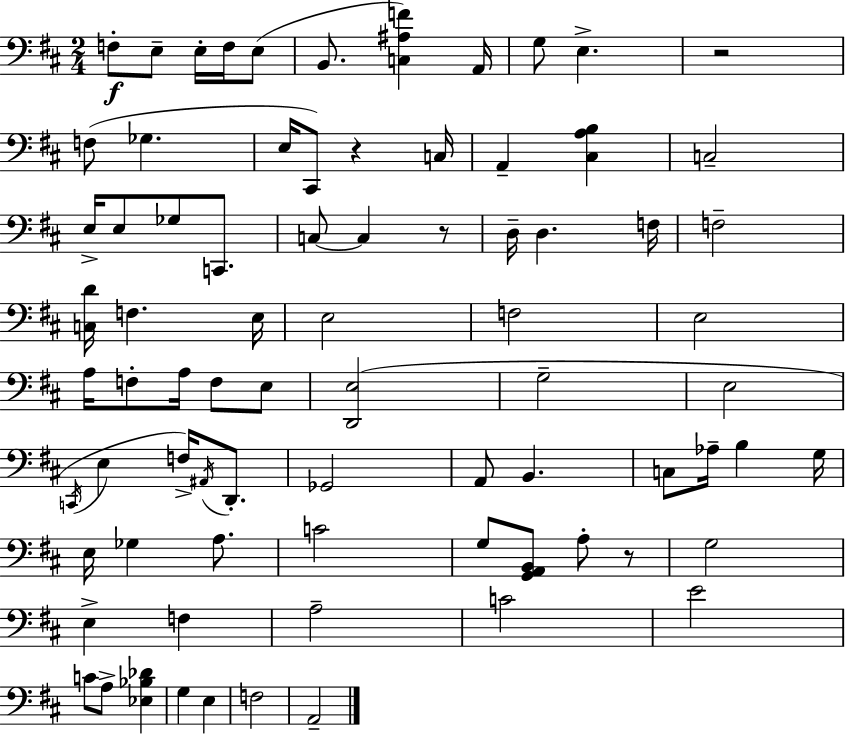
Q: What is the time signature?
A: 2/4